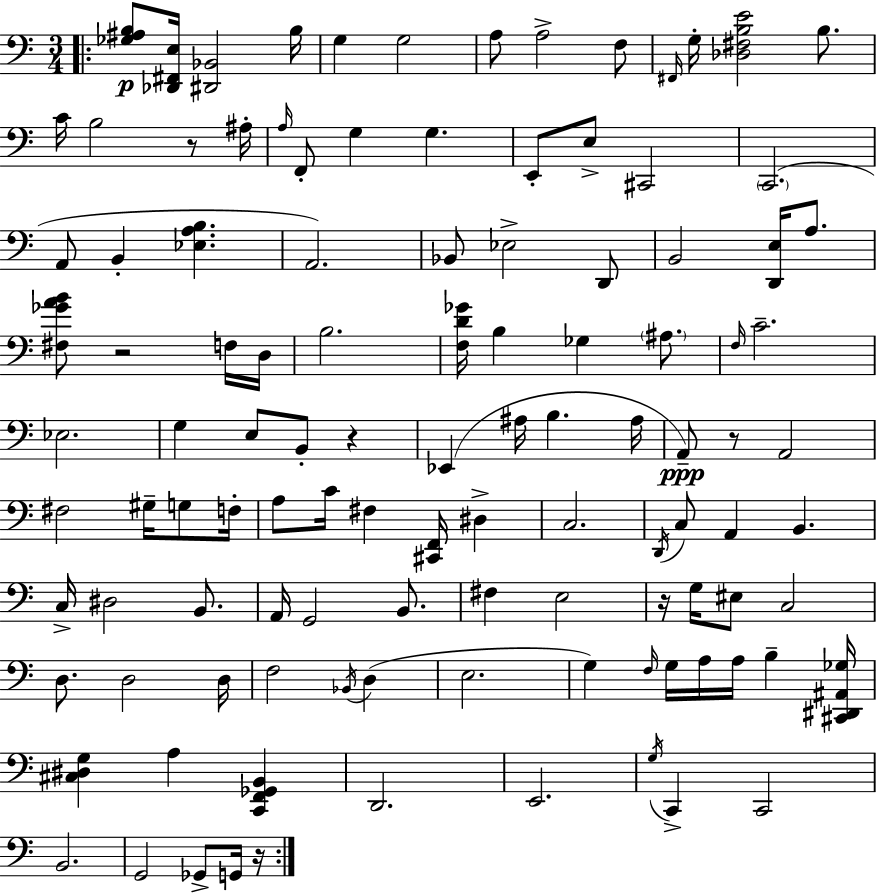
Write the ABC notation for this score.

X:1
T:
M:3/4
L:1/8
K:Am clef=bass
|: !p![_G,^A,B,] [_D,,^F,,E,]/2 [^D,,_B,,]4 =B,/2 | G,2 G,4 | A, !accent!A,4 F, | {^F,,/2} .G,/2 [_D,^F,B,E]4 B,3/2 |
C/2 B,4 z .^A,/2 | {A,/2} .F,, G,2 G,3 | .E,, !accent!E, ^C,,4 | (C,,6 |
A,, .B,,2 [_E,A,B,]3 | A,,6) | _B,, !accent!_E,4 D,, | B,,4 [D,,E,]/2 A,3/2 |
[^F,_GAB] z4 =F,/2 D,/2 | B,6 | [F,D_G]/2 B,2 _G,2 ^A,3/2 | {F,/2} !tenuto!C6 |
_E,6 | G,2 E, .B,, z2 | (_E,,2 ^A,/2 B,3 ^A,/2 | !ppp!!tenuto!A,,) z A,,4 |
^F,4 !tenuto!^G,/2 =G, .=F,/2 | A, C/2 ^F,2 [^C,,=F,,]/2 !accent!^D,2 | C,6 | {/D,,/2} C, A,,2 B,,3 |
!accent!C,/2 ^D,4 B,,3/2 | A,,/2 G,,4 B,,3/2 | ^F,2 E,4 | z/2 G,/2 ^E, C,4 |
D,3/2 D,4 D,/2 | F,4 {/_B,,/2} (D,2 | E,6 | G,2) {F,/2} G,/2 A,/2 A,/2 !tenuto!B,2 [^C,,^D,,^A,,_G,]/2 |
[^C,^D,G,]2 A,2 [=C,,F,,_G,,B,,]2 | D,,6 | E,,6 | {/G,/2} !accent!C,,2 C,,4 |
B,,6 | G,,4 !accent!_G,, =G,,/2 z/2 :|